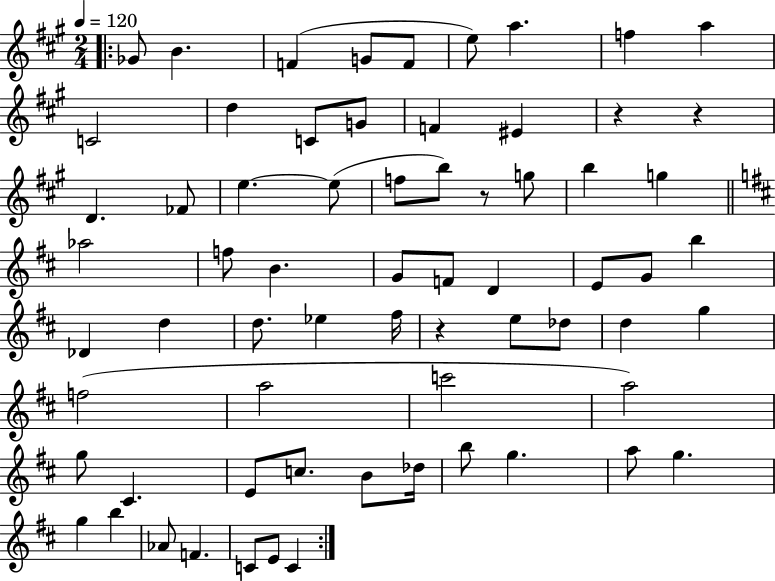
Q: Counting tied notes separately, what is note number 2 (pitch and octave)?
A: B4